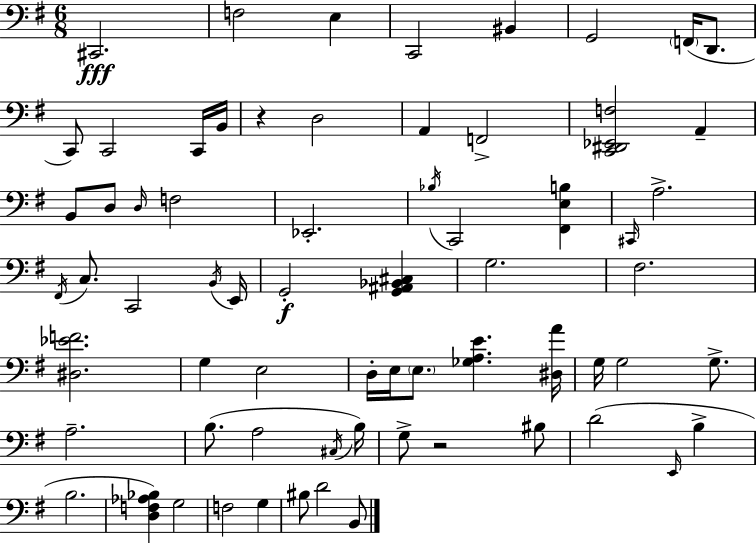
{
  \clef bass
  \numericTimeSignature
  \time 6/8
  \key e \minor
  cis,2.\fff | f2 e4 | c,2 bis,4 | g,2 \parenthesize f,16( d,8. | \break c,8) c,2 c,16 b,16 | r4 d2 | a,4 f,2-> | <c, dis, ees, f>2 a,4-- | \break b,8 d8 \grace { d16 } f2 | ees,2.-. | \acciaccatura { bes16 } c,2 <fis, e b>4 | \grace { cis,16 } a2.-> | \break \acciaccatura { fis,16 } c8. c,2 \acciaccatura { b,16 } e,16 | g,2-.\f <g, ais, bes, cis>4 | g2. | fis2. | \break <dis ees' f'>2. | g4 e2 | d16-. e16 \parenthesize e8. <ges a e'>4. <dis a'>16 | g16 g2 g8.-> | \break a2.-- | b8.( a2 \acciaccatura { cis16 }) b16 | g8-> r2 bis8 | d'2( \grace { e,16 } b4-> | \break b2. | <d f aes bes>4) g2 | f2 g4 | bis8 d'2 b,8 | \break \bar "|."
}